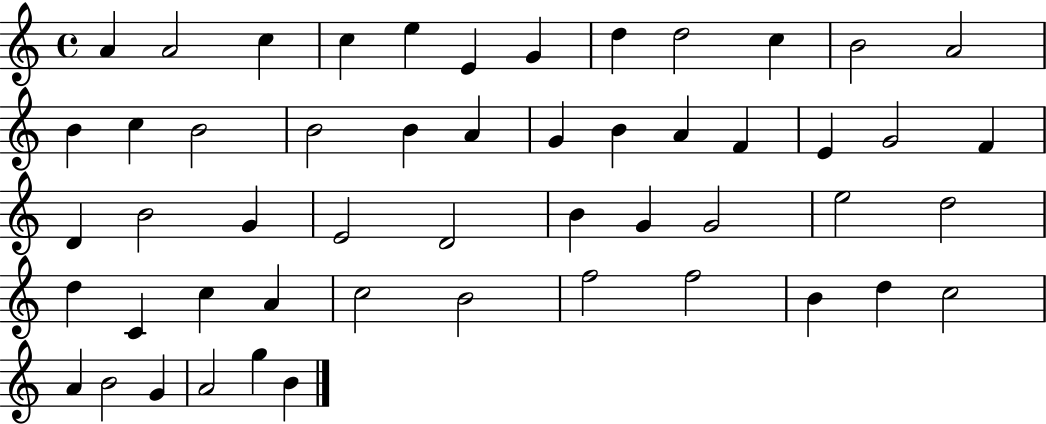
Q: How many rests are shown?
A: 0